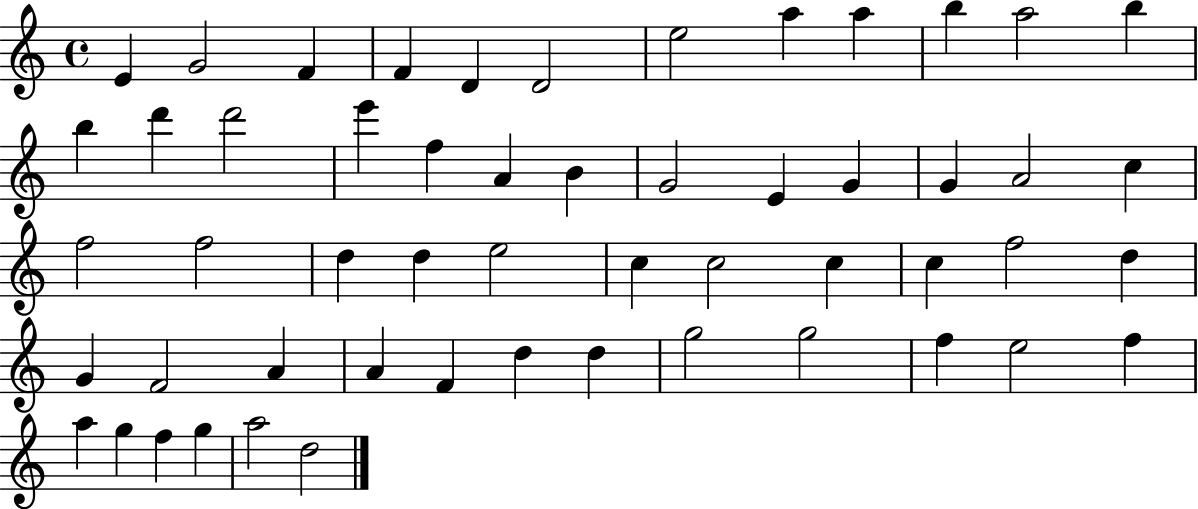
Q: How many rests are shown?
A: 0